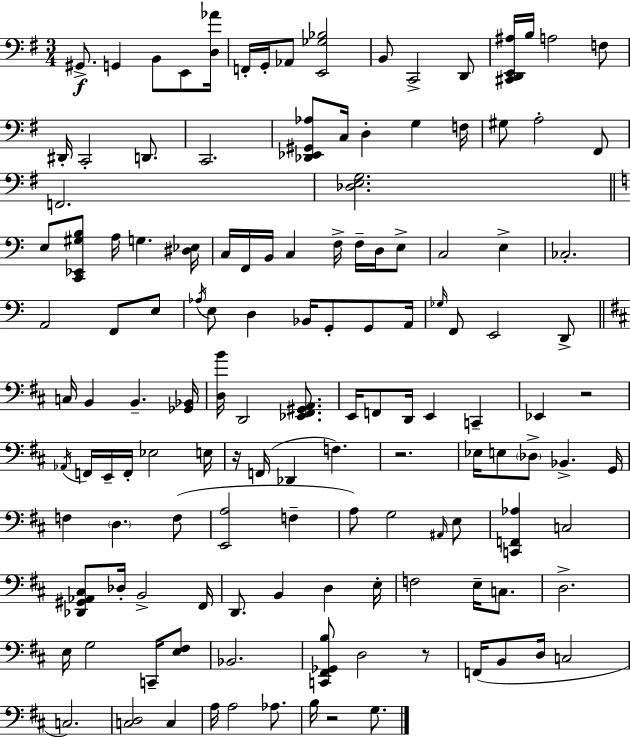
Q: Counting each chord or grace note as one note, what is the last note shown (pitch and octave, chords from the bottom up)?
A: G3